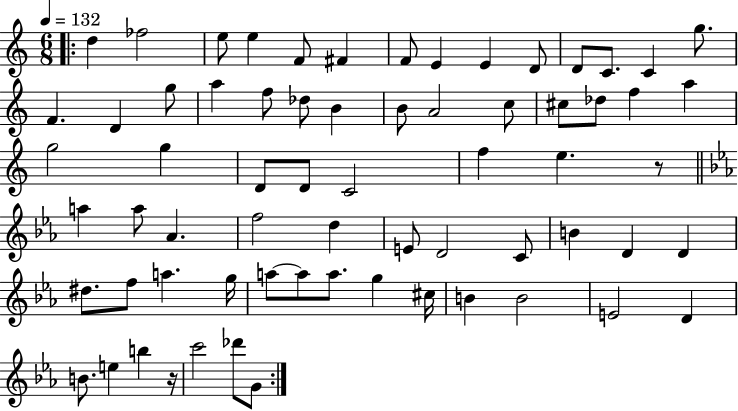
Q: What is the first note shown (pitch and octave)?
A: D5